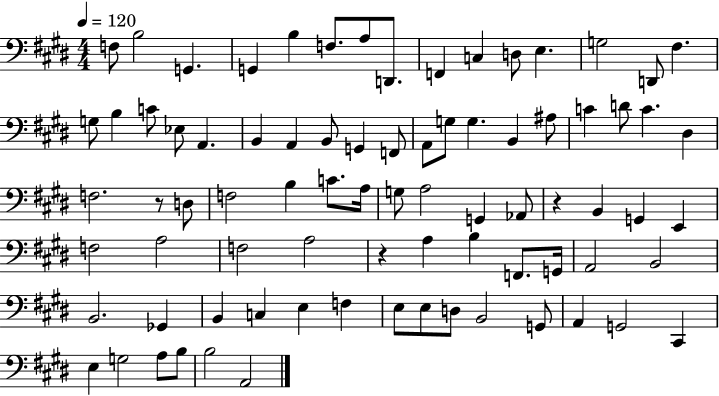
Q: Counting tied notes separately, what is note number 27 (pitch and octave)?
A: G3